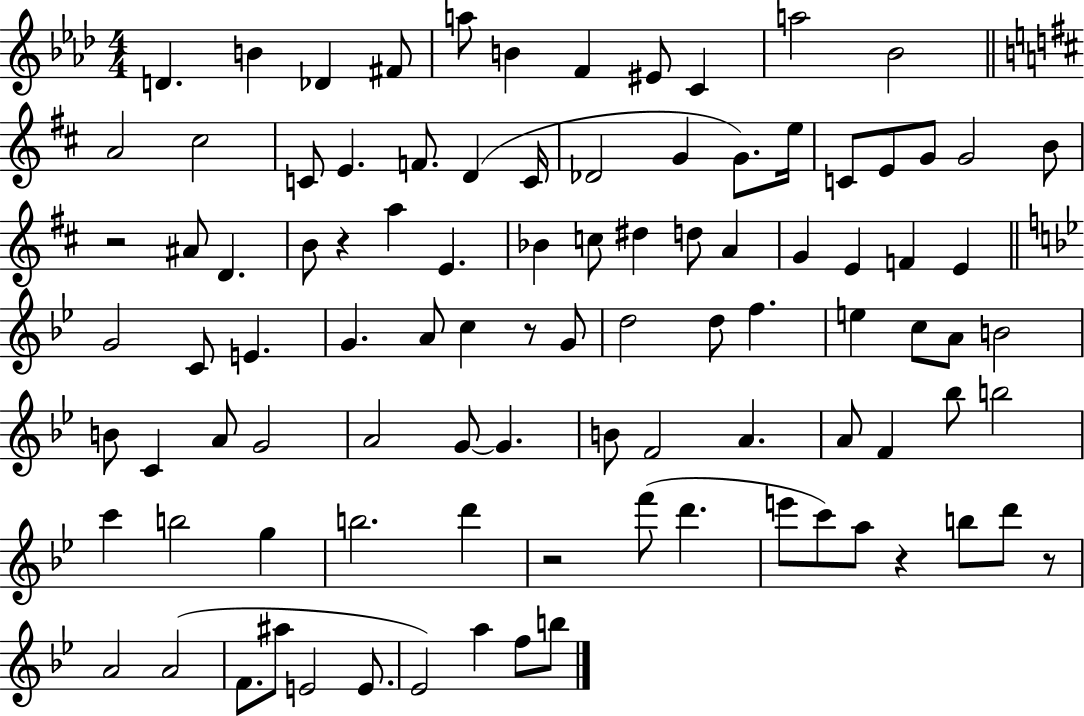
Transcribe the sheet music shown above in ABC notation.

X:1
T:
M:4/4
L:1/8
K:Ab
=D3 =B2 _D2 ^F | =a =B2 F2 ^E C2 | =a4 B4 ||
K:Bm
A4 c4 | =C E3 =F3/2 (D2 =C/2 | _D4 G2 G3/2) e/2 | =C E G G4 B |
z4 ^A D3 | B z2 a2 E3 | _B2 =c ^d2 =d A2 | G2 E2 =F2 E2 ||
K:Bb
G4 C =E3 | G3 A c2 z G | d4 d f3 | =e2 c A =B4 |
=B C2 A G4 | A4 G- G3 | =B F4 A3 | A F2 b =b4 |
c'2 =b4 g2 | =b6 d'2 | z4 (f' d'3 | =e' c') a z2 =b d' z |
A4 (A4 | F3/2 ^a =E4 =E3/2 | E4) a2 f =b |]